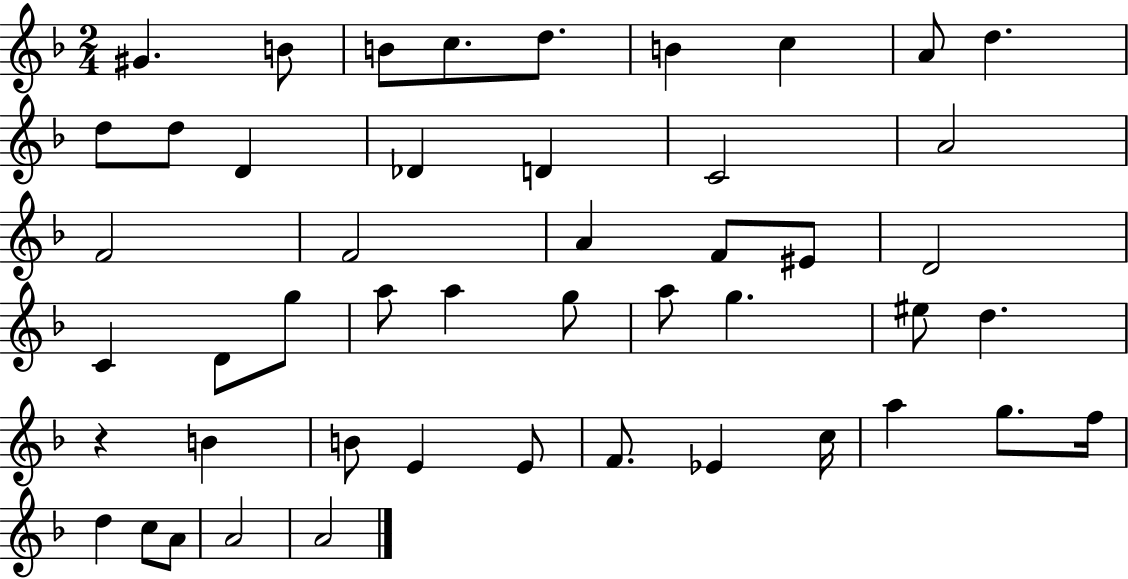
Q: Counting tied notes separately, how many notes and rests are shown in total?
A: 48